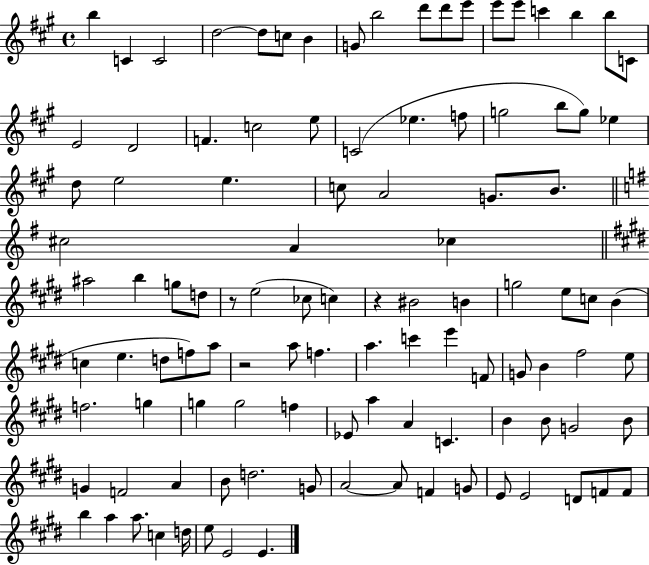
X:1
T:
M:C
L:1/8
K:A
b2 =C2 =C4 | d4- d =c B2 | =G b4 d' d' e' | e' e' =c'2 b2 b =C |
E4 D4 | =F3 =c4 e | (=C4 _e3 =f | =g4 b =g) _e2 |
d e4 e3 | =c A4 =G3/2 B3/2 ||
K:Em
^c4 A2 _c2 ||
K:E
^a4 b2 =g =d | z (e4 _c =c2) | z2 ^B4 =B2 | =g4 e =c (B2 |
=c2 e3 =d =f) a | z4 a =f3 | a3 =c'2 e'2 =F | =G B2 f4 e |
=f6 =g2 | =g2 =g4 =f2 | _E a2 A2 =C3 | B2 B =G4 B |
=G2 =F4 A2 | B =d6 =G | A4- A =F2 =G | E E4 =D =F =F |
b2 a2 a3/2 =c2 =d/2 | e E4 E3 |]